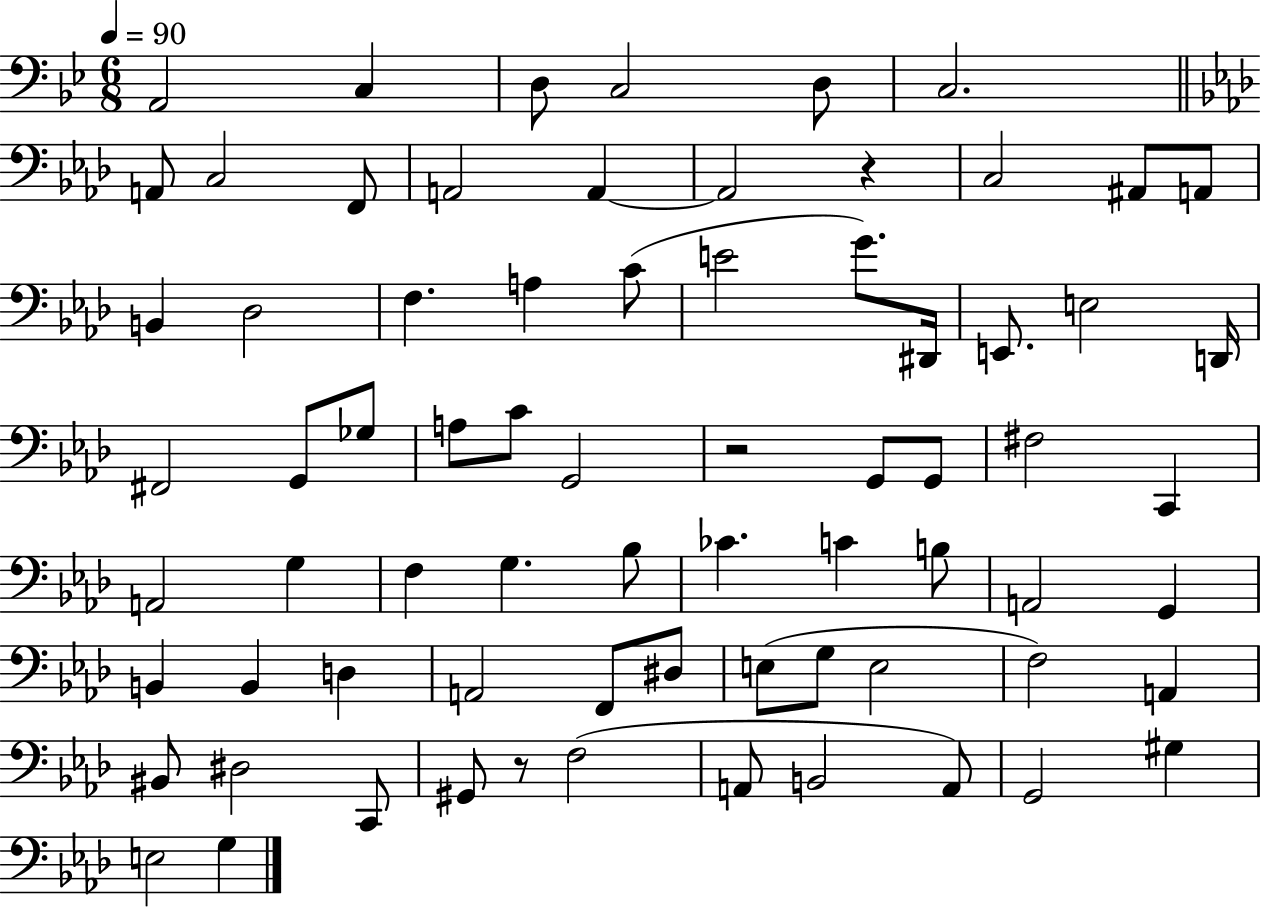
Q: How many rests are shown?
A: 3